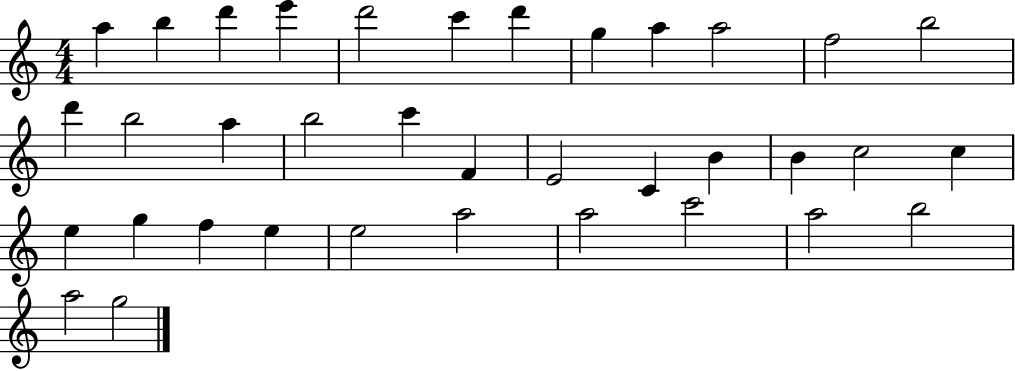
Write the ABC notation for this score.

X:1
T:
M:4/4
L:1/8
K:C
a2 b2 d'2 e'2 | d'4 c'2 d'2 | g2 a2 a4 | f4 b4 |
d'2 b4 a2 | b4 c'2 F2 | E4 C2 B2 | B2 c4 c2 |
e2 g2 f2 e2 | e4 a4 | a4 c'4 | a4 b4 |
a4 g4 |]